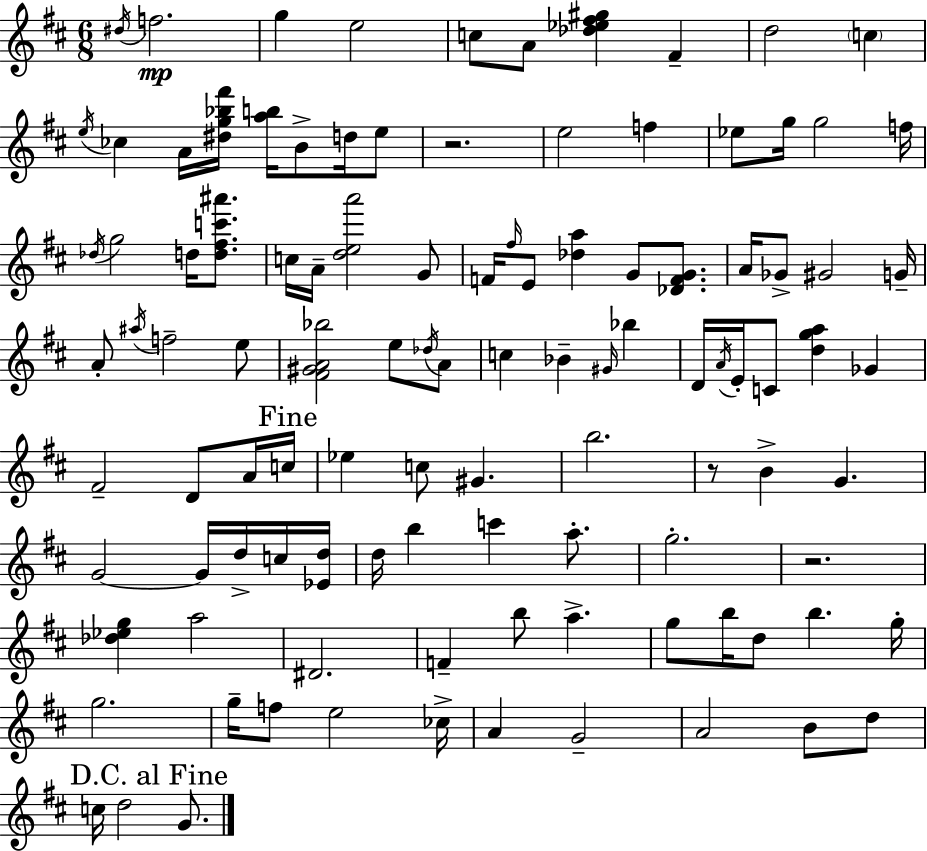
{D#5/s} F5/h. G5/q E5/h C5/e A4/e [Db5,Eb5,F#5,G#5]/q F#4/q D5/h C5/q {E5/s} Cb5/q A4/s [D#5,G5,Bb5,F#6]/s [A5,B5]/s B4/e D5/s E5/e R/h. E5/h F5/q Eb5/e G5/s G5/h F5/s {Db5/s} G5/h D5/s [D5,F#5,C6,A#6]/e. C5/s A4/s [D5,E5,A6]/h G4/e F4/s {F#5/s} E4/e [Db5,A5]/q G4/e [Db4,F4,G4]/e. A4/s Gb4/e G#4/h G4/s A4/e {A#5/s} F5/h E5/e [F#4,G#4,A4,Bb5]/h E5/e {Db5/s} A4/e C5/q Bb4/q {G#4/s} Bb5/q D4/s {A4/s} E4/s C4/e [D5,G5,A5]/q Gb4/q F#4/h D4/e A4/s C5/s Eb5/q C5/e G#4/q. B5/h. R/e B4/q G4/q. G4/h G4/s D5/s C5/s [Eb4,D5]/s D5/s B5/q C6/q A5/e. G5/h. R/h. [Db5,Eb5,G5]/q A5/h D#4/h. F4/q B5/e A5/q. G5/e B5/s D5/e B5/q. G5/s G5/h. G5/s F5/e E5/h Cb5/s A4/q G4/h A4/h B4/e D5/e C5/s D5/h G4/e.